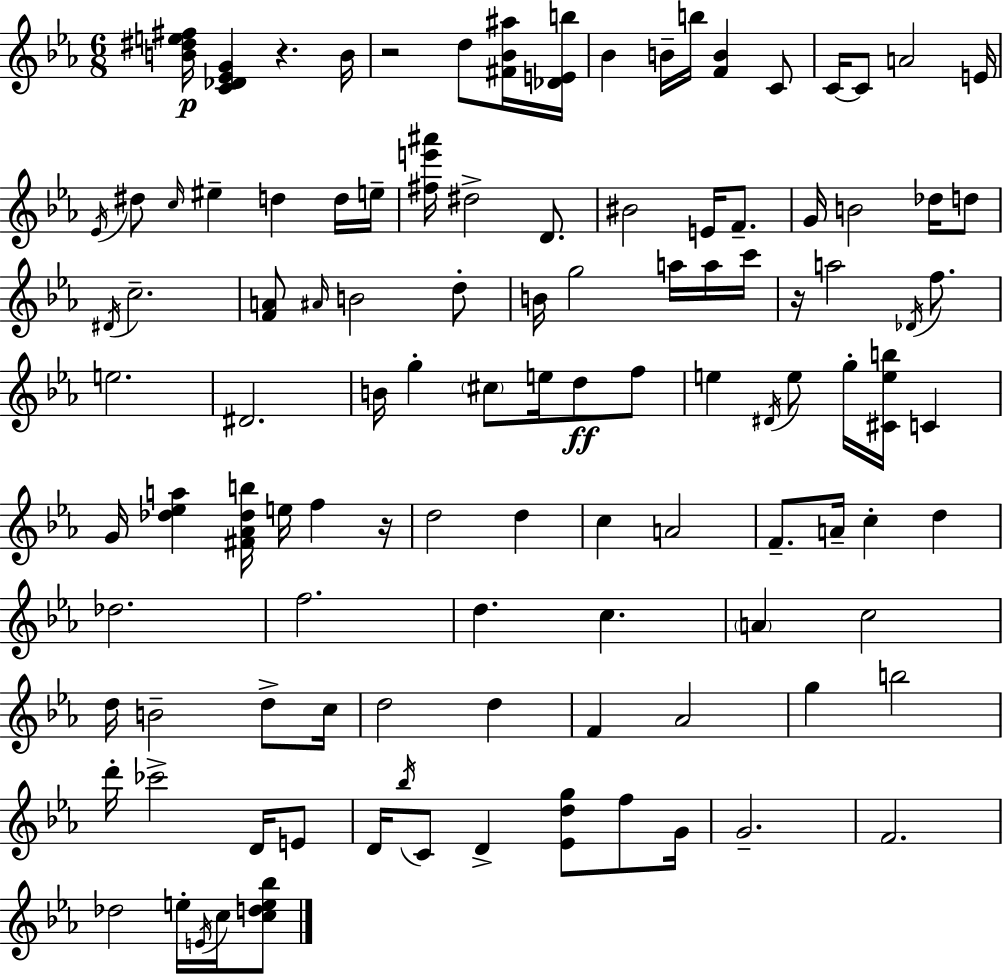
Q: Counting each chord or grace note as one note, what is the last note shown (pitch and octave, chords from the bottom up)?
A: [C5,D5,E5,Bb5]